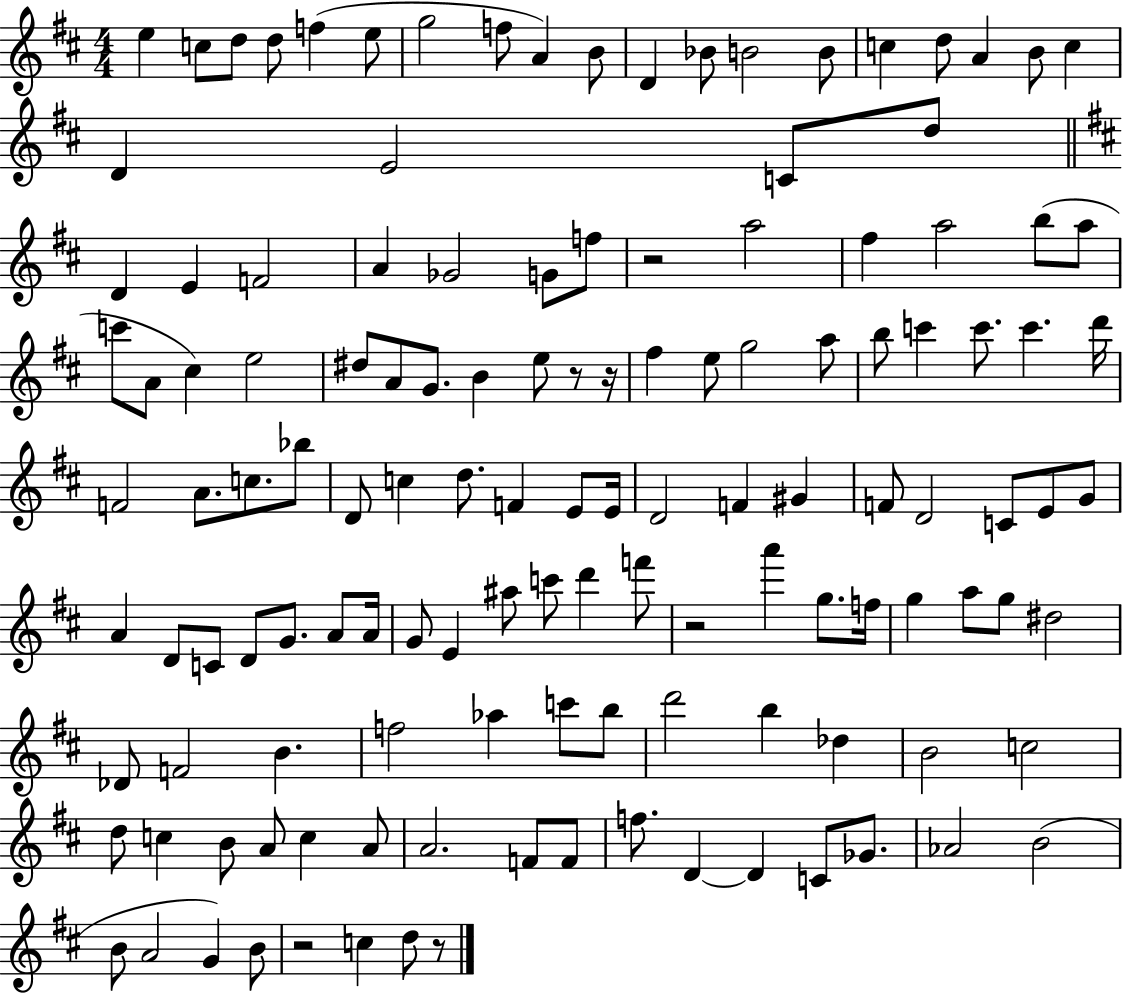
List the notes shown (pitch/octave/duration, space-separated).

E5/q C5/e D5/e D5/e F5/q E5/e G5/h F5/e A4/q B4/e D4/q Bb4/e B4/h B4/e C5/q D5/e A4/q B4/e C5/q D4/q E4/h C4/e D5/e D4/q E4/q F4/h A4/q Gb4/h G4/e F5/e R/h A5/h F#5/q A5/h B5/e A5/e C6/e A4/e C#5/q E5/h D#5/e A4/e G4/e. B4/q E5/e R/e R/s F#5/q E5/e G5/h A5/e B5/e C6/q C6/e. C6/q. D6/s F4/h A4/e. C5/e. Bb5/e D4/e C5/q D5/e. F4/q E4/e E4/s D4/h F4/q G#4/q F4/e D4/h C4/e E4/e G4/e A4/q D4/e C4/e D4/e G4/e. A4/e A4/s G4/e E4/q A#5/e C6/e D6/q F6/e R/h A6/q G5/e. F5/s G5/q A5/e G5/e D#5/h Db4/e F4/h B4/q. F5/h Ab5/q C6/e B5/e D6/h B5/q Db5/q B4/h C5/h D5/e C5/q B4/e A4/e C5/q A4/e A4/h. F4/e F4/e F5/e. D4/q D4/q C4/e Gb4/e. Ab4/h B4/h B4/e A4/h G4/q B4/e R/h C5/q D5/e R/e